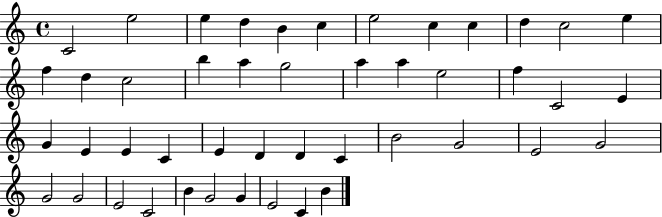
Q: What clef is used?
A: treble